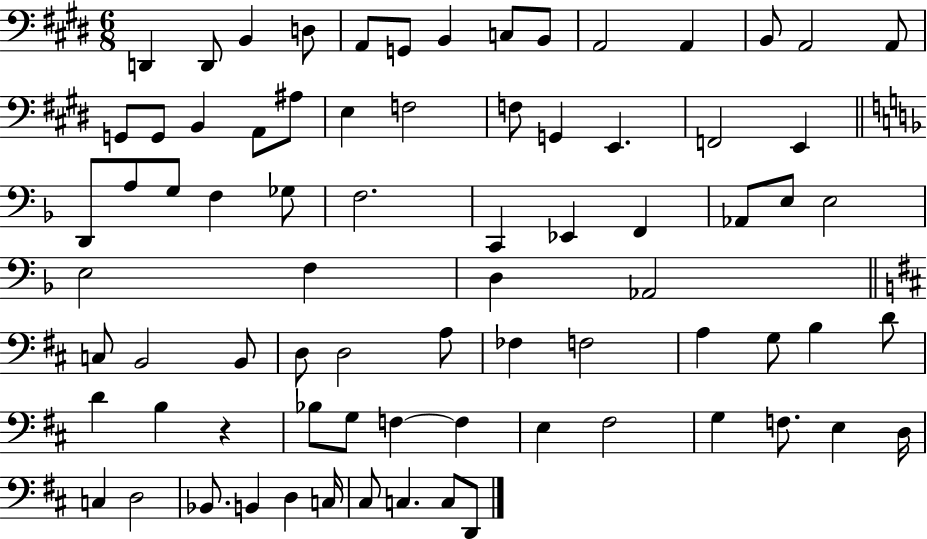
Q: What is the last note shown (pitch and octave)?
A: D2